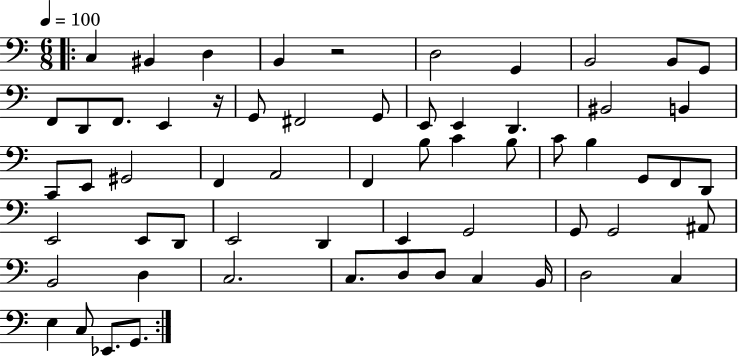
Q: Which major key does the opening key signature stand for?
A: C major